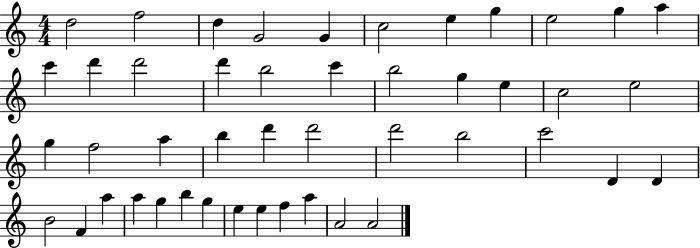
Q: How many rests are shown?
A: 0